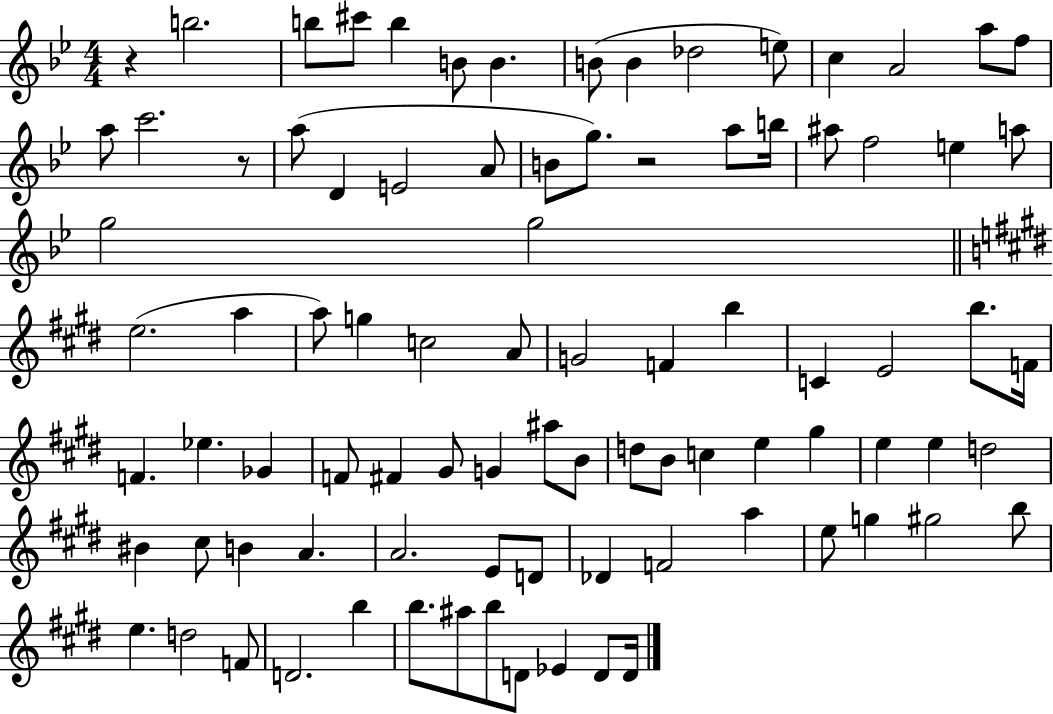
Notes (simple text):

R/q B5/h. B5/e C#6/e B5/q B4/e B4/q. B4/e B4/q Db5/h E5/e C5/q A4/h A5/e F5/e A5/e C6/h. R/e A5/e D4/q E4/h A4/e B4/e G5/e. R/h A5/e B5/s A#5/e F5/h E5/q A5/e G5/h G5/h E5/h. A5/q A5/e G5/q C5/h A4/e G4/h F4/q B5/q C4/q E4/h B5/e. F4/s F4/q. Eb5/q. Gb4/q F4/e F#4/q G#4/e G4/q A#5/e B4/e D5/e B4/e C5/q E5/q G#5/q E5/q E5/q D5/h B#4/q C#5/e B4/q A4/q. A4/h. E4/e D4/e Db4/q F4/h A5/q E5/e G5/q G#5/h B5/e E5/q. D5/h F4/e D4/h. B5/q B5/e. A#5/e B5/e D4/e Eb4/q D4/e D4/s